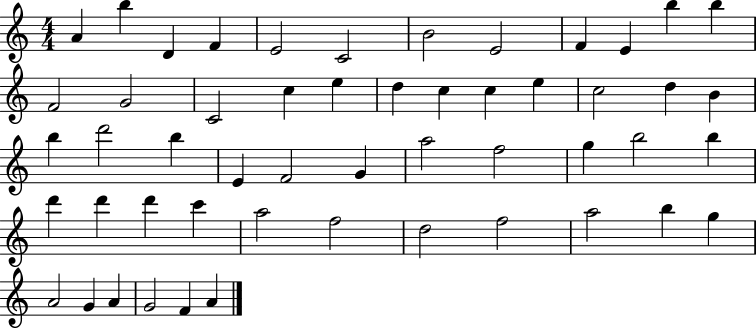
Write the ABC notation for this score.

X:1
T:
M:4/4
L:1/8
K:C
A2 b2 D2 F2 | E4 C4 | B4 E4 | F2 E2 b2 b2 |
F4 G4 | C4 c2 e2 | d2 c2 c2 e2 | c4 d2 B2 |
b2 d'4 b2 | E2 F4 G2 | a4 f4 | g2 b4 b2 |
d'2 d'2 d'2 c'2 | a4 f4 | d4 f4 | a4 b2 g2 |
A4 G2 A2 | G4 F2 A2 |]